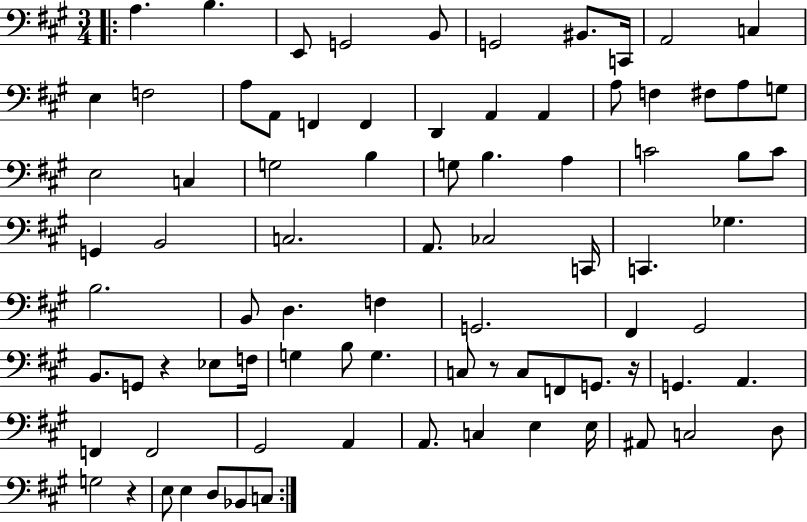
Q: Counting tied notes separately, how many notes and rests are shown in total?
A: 83